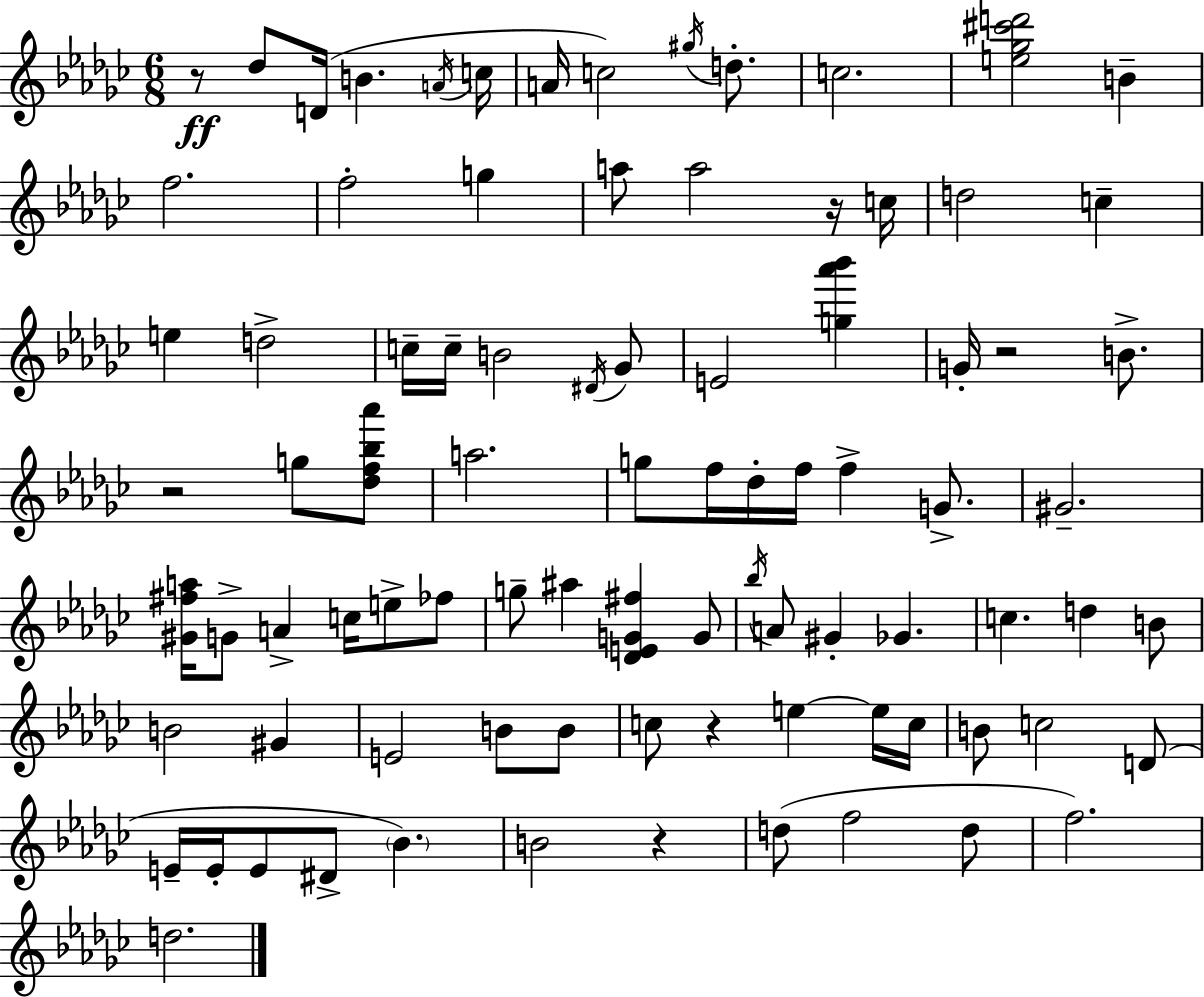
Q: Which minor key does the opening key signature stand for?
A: Eb minor